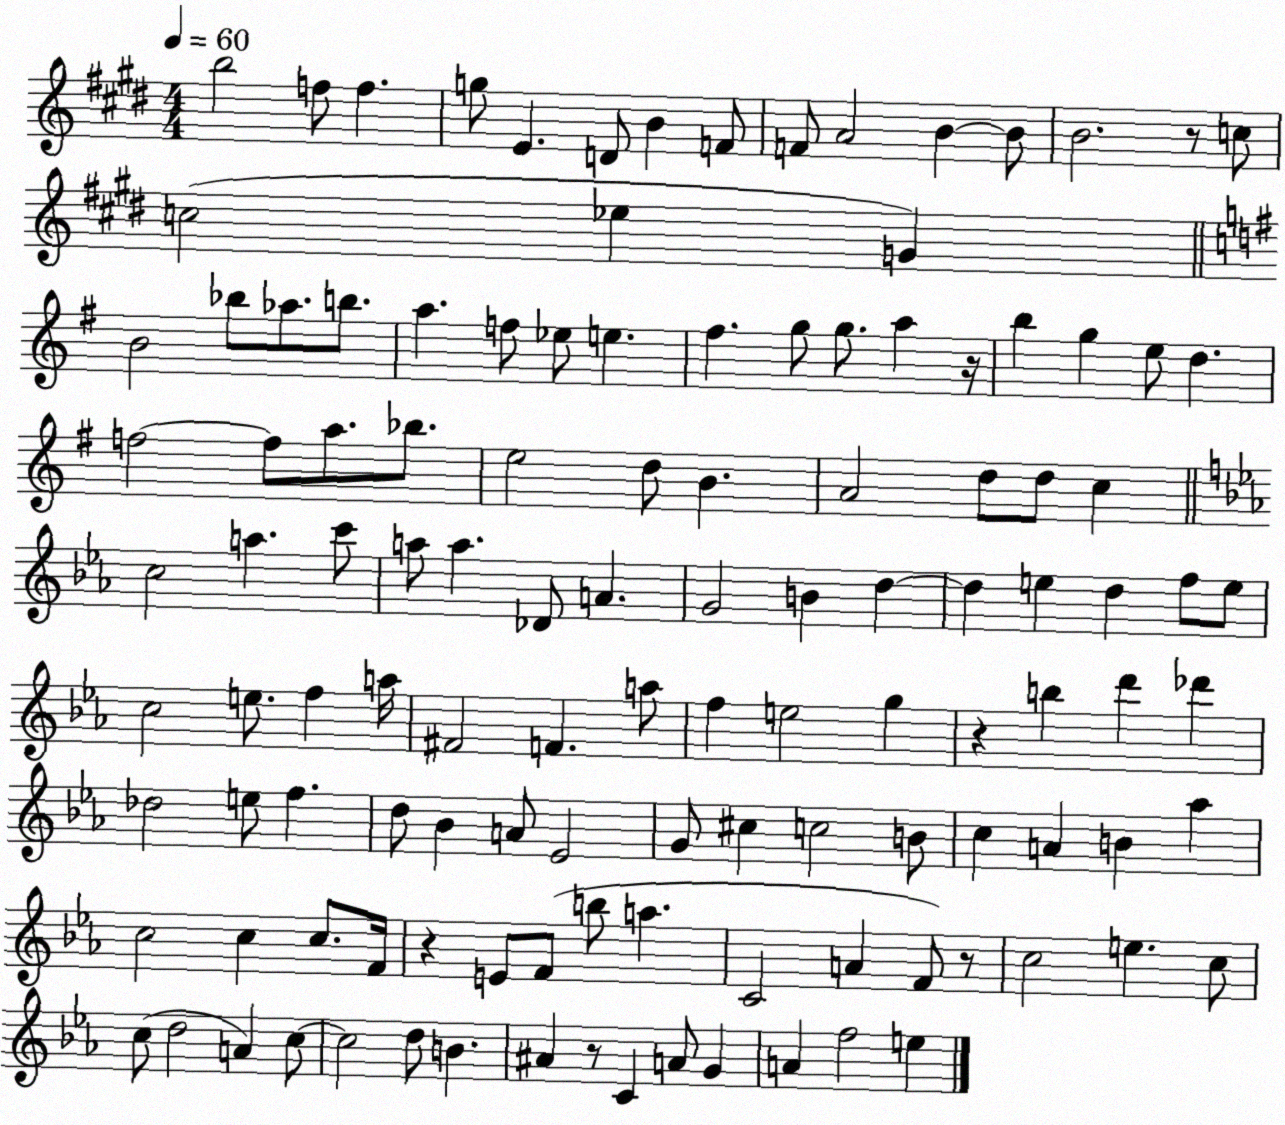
X:1
T:
M:4/4
L:1/8
Q:1/4=60
K:E
b4 =f =f3 | =g E3 =D B2 =F | =F A4 B2- B | B6 z =c |
(=c4 _e2 =G2) ||
K:G
B4 _b _a3/2 =b3/2 | a3 =f _e =e3 | f3 g g3/2 a2 z/2 | b2 g2 e d3 |
=f4- =f a3/2 _b3/2 | e4 d B3 | A4 d d c2 ||
K:Eb
c4 =a3 c' | =a =a3 _D =A3 | G4 =B2 d2- | d2 =e2 d2 f =e |
c4 =e3/2 f2 =a/2 | ^F4 =F3 =a | f2 =e4 g2 | z2 =b2 d'2 _d'2 |
_d4 =e f3 | d B2 =A E4 | G ^c2 =c4 =B | c2 =A2 =B2 _a2 |
c4 c2 c3/2 F/2 | z2 =E (F =b =a3 | C4 =A2 F) z | c4 =e3 c |
(c d4 =A2) c- | c4 d =B3 | ^A2 z C2 =A G2 | =A2 f4 =e2 |]